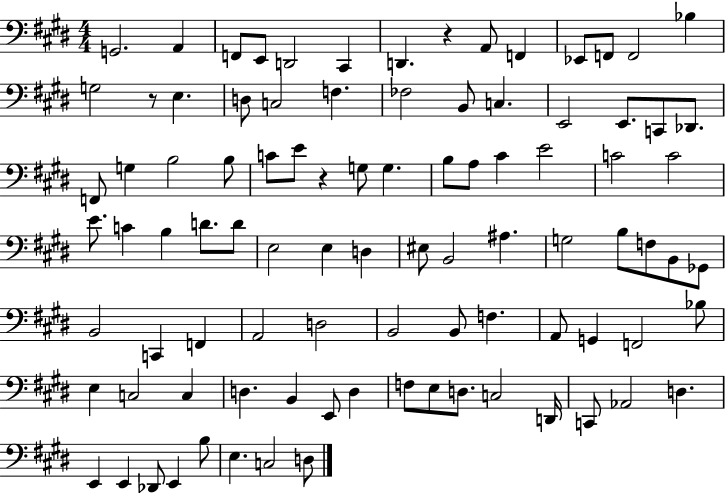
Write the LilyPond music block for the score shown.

{
  \clef bass
  \numericTimeSignature
  \time 4/4
  \key e \major
  g,2. a,4 | f,8 e,8 d,2 cis,4 | d,4. r4 a,8 f,4 | ees,8 f,8 f,2 bes4 | \break g2 r8 e4. | d8 c2 f4. | fes2 b,8 c4. | e,2 e,8. c,8 des,8. | \break f,8 g4 b2 b8 | c'8 e'8 r4 g8 g4. | b8 a8 cis'4 e'2 | c'2 c'2 | \break e'8. c'4 b4 d'8. d'8 | e2 e4 d4 | eis8 b,2 ais4. | g2 b8 f8 b,8 ges,8 | \break b,2 c,4 f,4 | a,2 d2 | b,2 b,8 f4. | a,8 g,4 f,2 bes8 | \break e4 c2 c4 | d4. b,4 e,8 d4 | f8 e8 d8. c2 d,16 | c,8 aes,2 d4. | \break e,4 e,4 des,8 e,4 b8 | e4. c2 d8 | \bar "|."
}